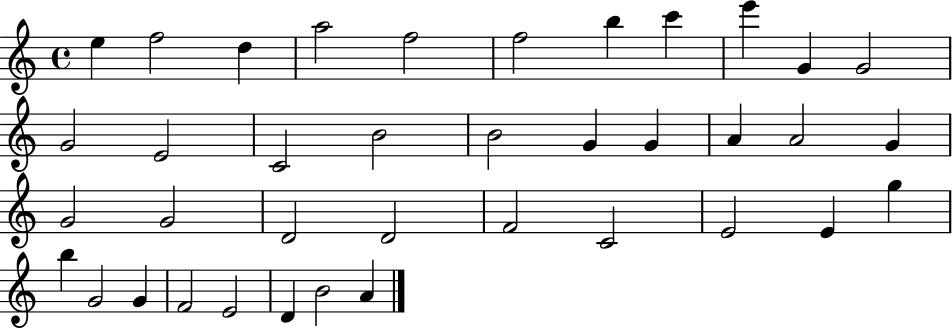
E5/q F5/h D5/q A5/h F5/h F5/h B5/q C6/q E6/q G4/q G4/h G4/h E4/h C4/h B4/h B4/h G4/q G4/q A4/q A4/h G4/q G4/h G4/h D4/h D4/h F4/h C4/h E4/h E4/q G5/q B5/q G4/h G4/q F4/h E4/h D4/q B4/h A4/q